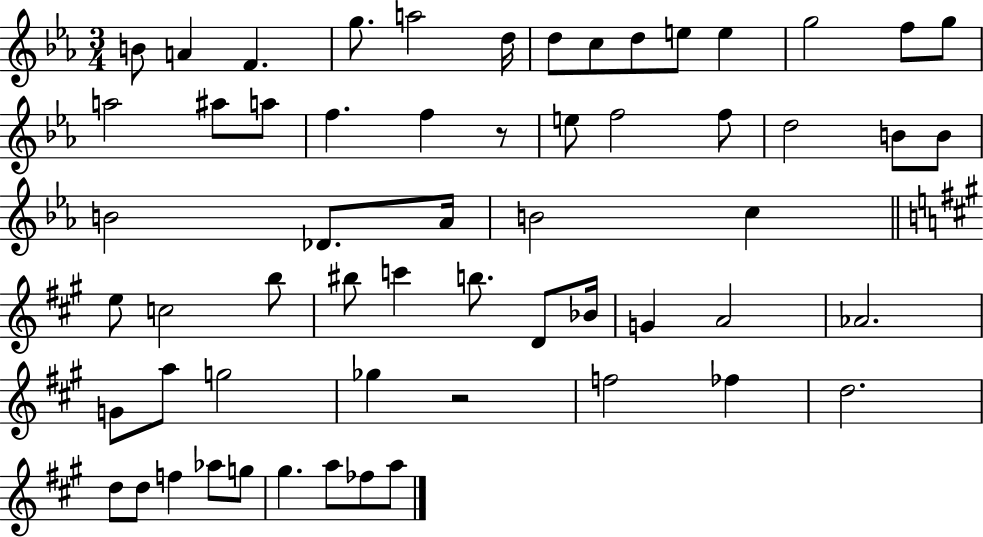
B4/e A4/q F4/q. G5/e. A5/h D5/s D5/e C5/e D5/e E5/e E5/q G5/h F5/e G5/e A5/h A#5/e A5/e F5/q. F5/q R/e E5/e F5/h F5/e D5/h B4/e B4/e B4/h Db4/e. Ab4/s B4/h C5/q E5/e C5/h B5/e B#5/e C6/q B5/e. D4/e Bb4/s G4/q A4/h Ab4/h. G4/e A5/e G5/h Gb5/q R/h F5/h Fb5/q D5/h. D5/e D5/e F5/q Ab5/e G5/e G#5/q. A5/e Fb5/e A5/e